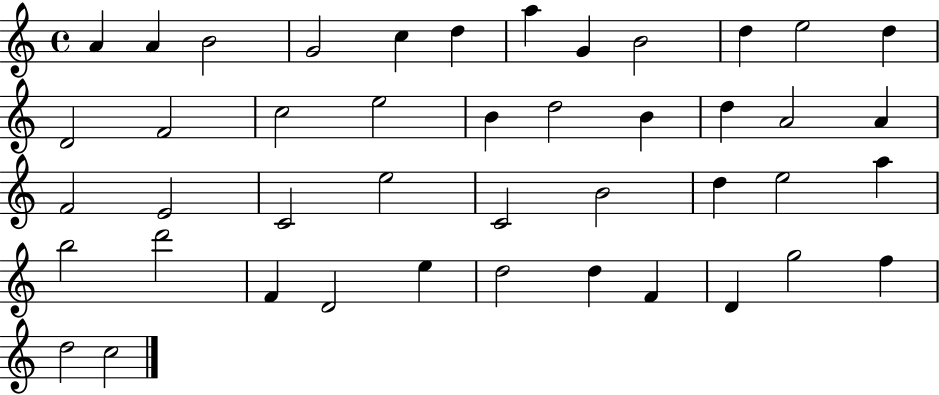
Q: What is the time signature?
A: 4/4